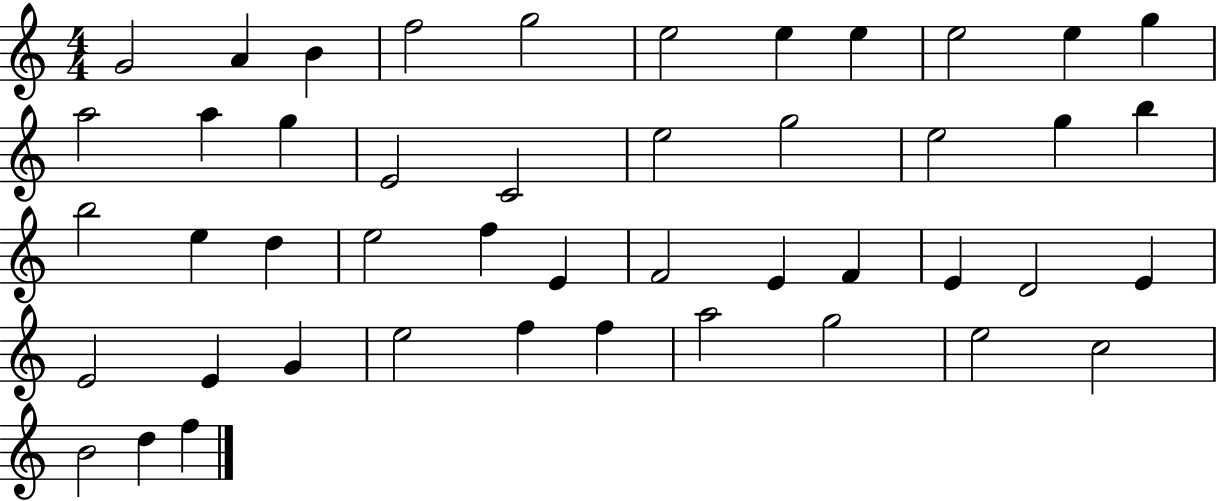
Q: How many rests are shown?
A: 0